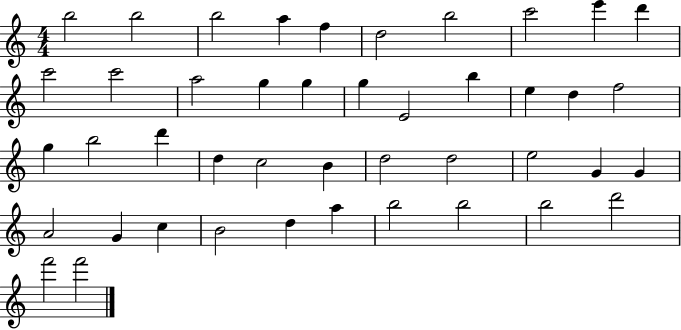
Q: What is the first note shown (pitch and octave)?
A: B5